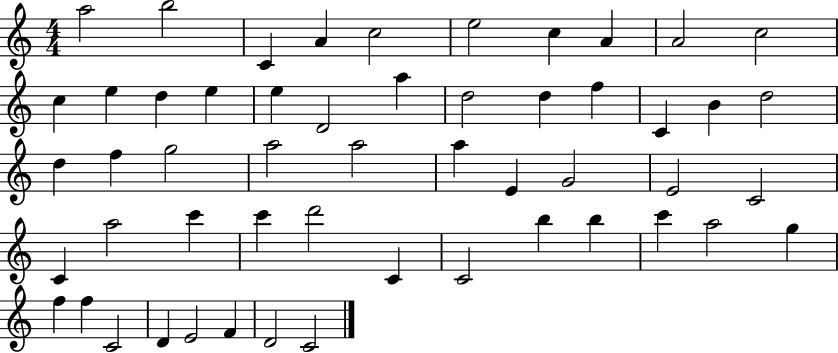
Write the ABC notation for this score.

X:1
T:
M:4/4
L:1/8
K:C
a4 b4 | C2 A2 c4 | e4 c2 A2 | A4 c4 |
c2 e2 d2 e2 | e2 D4 a2 | d4 d2 f2 | C2 B2 d4 |
d2 f2 g4 | a4 a4 | a2 E2 G4 | E4 C4 |
C2 a4 c'2 | c'2 d'4 C2 | C4 b2 b2 | c'2 a4 g2 |
f2 f2 C4 | D2 E4 F2 | D4 C4 |]